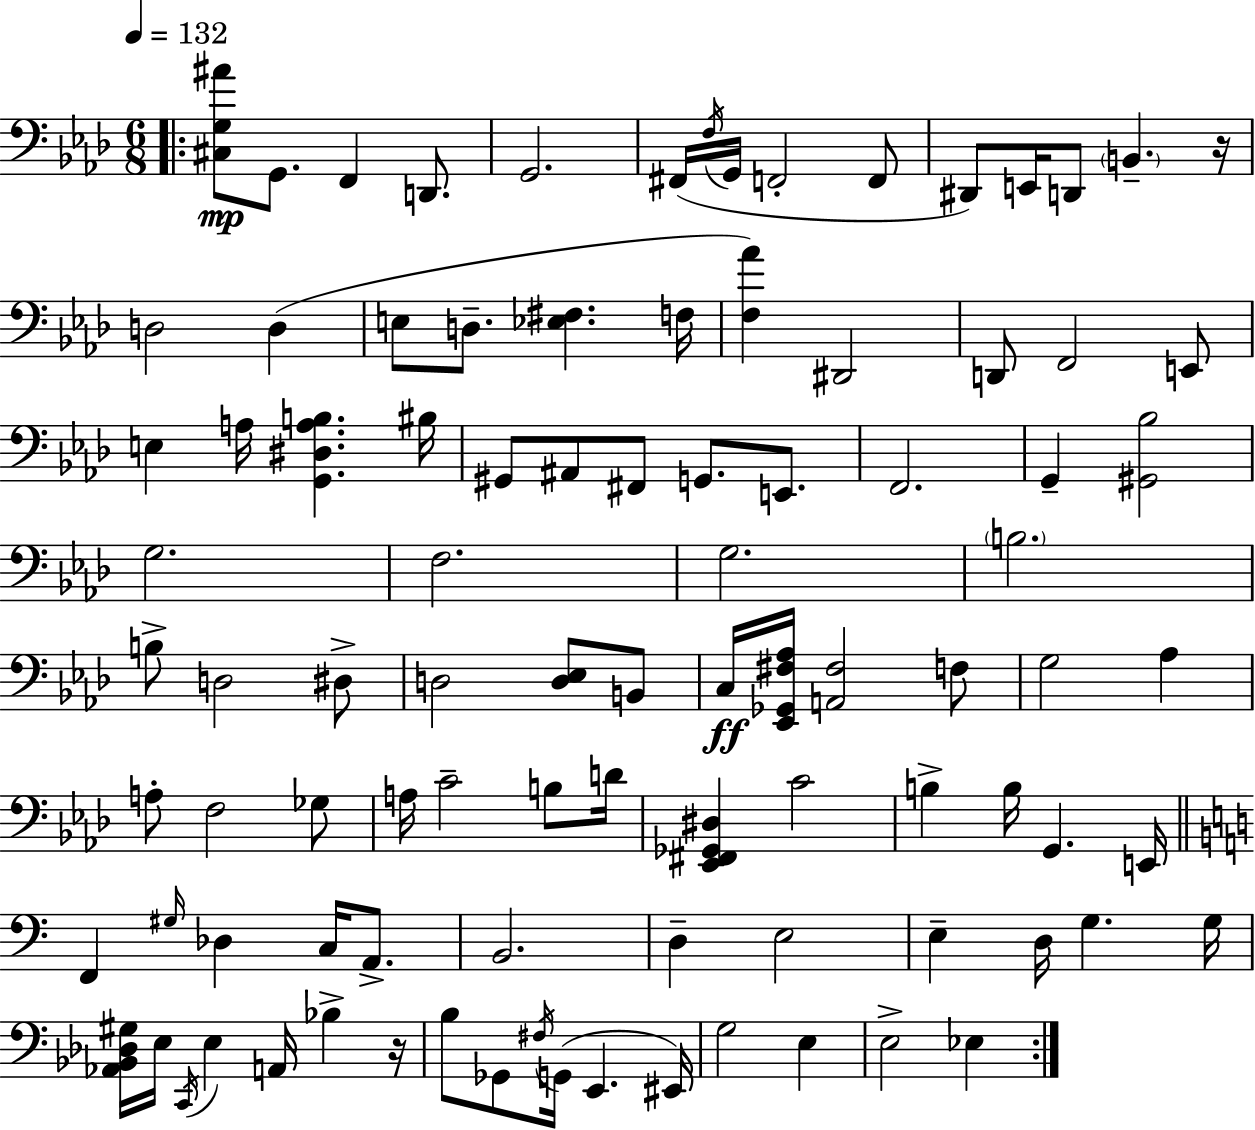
X:1
T:
M:6/8
L:1/8
Q:1/4=132
K:Fm clef=bass
|: !mp![^C,G,^A] G,,3/2 F,,2 =D,,3/2 | G,,6 | (^F,,/2 {/=F,/2} G,,/2 .=F,,4 =F,, | ^D,,) =E,,/2 =D,, !tenuto!=B,,3 z/2 |
=D,4 (=D,2 | =E, !tenuto!=D,3/2 [_E,^F,]3 =F,/2 | [F,A]2) ^D,,4 | =D,, F,,4 =E,, |
=E,2 =A,/2 [G,,^D,=A,=B,]3 ^B,/2 | ^G,, ^A,, ^F,, =G,,3/2 =E,,3/2 | F,,6 | !tenuto!G,,2 [^G,,B,]4 |
G,6 | F,6 | G,6 | =B,6 |
!accent!=B, =D,4 !accent!^D, | =D,4 [=D,E,] =B,, | !ff!C,/2 [E,,_G,,^F,A,]/2 [=A,,^F,]4 =F, | G,4 A,2 |
.=A, F,4 _G, | =A,/2 !tenuto!C4 =B, =D/2 | [E,,^F,,_G,,^D,]2 C4 | !accent!=B,2 =B,/2 G,,3 =E,,/2 ||
K:C clef=bass
F,,2 {^G,/2} _D,2 C,/2 !accent!A,,3/2 | B,,6 | !tenuto!D,2 E,4 | !tenuto!E,2 D,/2 G,3 G,/2 |
[_A,,_B,,_D,^G,]/2 E,/2 {/C,,/2} E,2 =A,,/2 !accent!_B,2 z/2 | B, _G,, {/^F,/2} (=G,,/2 E,,3 ^E,,/2) | G,4 E,2 | !accent!E,4 _E,2 :|